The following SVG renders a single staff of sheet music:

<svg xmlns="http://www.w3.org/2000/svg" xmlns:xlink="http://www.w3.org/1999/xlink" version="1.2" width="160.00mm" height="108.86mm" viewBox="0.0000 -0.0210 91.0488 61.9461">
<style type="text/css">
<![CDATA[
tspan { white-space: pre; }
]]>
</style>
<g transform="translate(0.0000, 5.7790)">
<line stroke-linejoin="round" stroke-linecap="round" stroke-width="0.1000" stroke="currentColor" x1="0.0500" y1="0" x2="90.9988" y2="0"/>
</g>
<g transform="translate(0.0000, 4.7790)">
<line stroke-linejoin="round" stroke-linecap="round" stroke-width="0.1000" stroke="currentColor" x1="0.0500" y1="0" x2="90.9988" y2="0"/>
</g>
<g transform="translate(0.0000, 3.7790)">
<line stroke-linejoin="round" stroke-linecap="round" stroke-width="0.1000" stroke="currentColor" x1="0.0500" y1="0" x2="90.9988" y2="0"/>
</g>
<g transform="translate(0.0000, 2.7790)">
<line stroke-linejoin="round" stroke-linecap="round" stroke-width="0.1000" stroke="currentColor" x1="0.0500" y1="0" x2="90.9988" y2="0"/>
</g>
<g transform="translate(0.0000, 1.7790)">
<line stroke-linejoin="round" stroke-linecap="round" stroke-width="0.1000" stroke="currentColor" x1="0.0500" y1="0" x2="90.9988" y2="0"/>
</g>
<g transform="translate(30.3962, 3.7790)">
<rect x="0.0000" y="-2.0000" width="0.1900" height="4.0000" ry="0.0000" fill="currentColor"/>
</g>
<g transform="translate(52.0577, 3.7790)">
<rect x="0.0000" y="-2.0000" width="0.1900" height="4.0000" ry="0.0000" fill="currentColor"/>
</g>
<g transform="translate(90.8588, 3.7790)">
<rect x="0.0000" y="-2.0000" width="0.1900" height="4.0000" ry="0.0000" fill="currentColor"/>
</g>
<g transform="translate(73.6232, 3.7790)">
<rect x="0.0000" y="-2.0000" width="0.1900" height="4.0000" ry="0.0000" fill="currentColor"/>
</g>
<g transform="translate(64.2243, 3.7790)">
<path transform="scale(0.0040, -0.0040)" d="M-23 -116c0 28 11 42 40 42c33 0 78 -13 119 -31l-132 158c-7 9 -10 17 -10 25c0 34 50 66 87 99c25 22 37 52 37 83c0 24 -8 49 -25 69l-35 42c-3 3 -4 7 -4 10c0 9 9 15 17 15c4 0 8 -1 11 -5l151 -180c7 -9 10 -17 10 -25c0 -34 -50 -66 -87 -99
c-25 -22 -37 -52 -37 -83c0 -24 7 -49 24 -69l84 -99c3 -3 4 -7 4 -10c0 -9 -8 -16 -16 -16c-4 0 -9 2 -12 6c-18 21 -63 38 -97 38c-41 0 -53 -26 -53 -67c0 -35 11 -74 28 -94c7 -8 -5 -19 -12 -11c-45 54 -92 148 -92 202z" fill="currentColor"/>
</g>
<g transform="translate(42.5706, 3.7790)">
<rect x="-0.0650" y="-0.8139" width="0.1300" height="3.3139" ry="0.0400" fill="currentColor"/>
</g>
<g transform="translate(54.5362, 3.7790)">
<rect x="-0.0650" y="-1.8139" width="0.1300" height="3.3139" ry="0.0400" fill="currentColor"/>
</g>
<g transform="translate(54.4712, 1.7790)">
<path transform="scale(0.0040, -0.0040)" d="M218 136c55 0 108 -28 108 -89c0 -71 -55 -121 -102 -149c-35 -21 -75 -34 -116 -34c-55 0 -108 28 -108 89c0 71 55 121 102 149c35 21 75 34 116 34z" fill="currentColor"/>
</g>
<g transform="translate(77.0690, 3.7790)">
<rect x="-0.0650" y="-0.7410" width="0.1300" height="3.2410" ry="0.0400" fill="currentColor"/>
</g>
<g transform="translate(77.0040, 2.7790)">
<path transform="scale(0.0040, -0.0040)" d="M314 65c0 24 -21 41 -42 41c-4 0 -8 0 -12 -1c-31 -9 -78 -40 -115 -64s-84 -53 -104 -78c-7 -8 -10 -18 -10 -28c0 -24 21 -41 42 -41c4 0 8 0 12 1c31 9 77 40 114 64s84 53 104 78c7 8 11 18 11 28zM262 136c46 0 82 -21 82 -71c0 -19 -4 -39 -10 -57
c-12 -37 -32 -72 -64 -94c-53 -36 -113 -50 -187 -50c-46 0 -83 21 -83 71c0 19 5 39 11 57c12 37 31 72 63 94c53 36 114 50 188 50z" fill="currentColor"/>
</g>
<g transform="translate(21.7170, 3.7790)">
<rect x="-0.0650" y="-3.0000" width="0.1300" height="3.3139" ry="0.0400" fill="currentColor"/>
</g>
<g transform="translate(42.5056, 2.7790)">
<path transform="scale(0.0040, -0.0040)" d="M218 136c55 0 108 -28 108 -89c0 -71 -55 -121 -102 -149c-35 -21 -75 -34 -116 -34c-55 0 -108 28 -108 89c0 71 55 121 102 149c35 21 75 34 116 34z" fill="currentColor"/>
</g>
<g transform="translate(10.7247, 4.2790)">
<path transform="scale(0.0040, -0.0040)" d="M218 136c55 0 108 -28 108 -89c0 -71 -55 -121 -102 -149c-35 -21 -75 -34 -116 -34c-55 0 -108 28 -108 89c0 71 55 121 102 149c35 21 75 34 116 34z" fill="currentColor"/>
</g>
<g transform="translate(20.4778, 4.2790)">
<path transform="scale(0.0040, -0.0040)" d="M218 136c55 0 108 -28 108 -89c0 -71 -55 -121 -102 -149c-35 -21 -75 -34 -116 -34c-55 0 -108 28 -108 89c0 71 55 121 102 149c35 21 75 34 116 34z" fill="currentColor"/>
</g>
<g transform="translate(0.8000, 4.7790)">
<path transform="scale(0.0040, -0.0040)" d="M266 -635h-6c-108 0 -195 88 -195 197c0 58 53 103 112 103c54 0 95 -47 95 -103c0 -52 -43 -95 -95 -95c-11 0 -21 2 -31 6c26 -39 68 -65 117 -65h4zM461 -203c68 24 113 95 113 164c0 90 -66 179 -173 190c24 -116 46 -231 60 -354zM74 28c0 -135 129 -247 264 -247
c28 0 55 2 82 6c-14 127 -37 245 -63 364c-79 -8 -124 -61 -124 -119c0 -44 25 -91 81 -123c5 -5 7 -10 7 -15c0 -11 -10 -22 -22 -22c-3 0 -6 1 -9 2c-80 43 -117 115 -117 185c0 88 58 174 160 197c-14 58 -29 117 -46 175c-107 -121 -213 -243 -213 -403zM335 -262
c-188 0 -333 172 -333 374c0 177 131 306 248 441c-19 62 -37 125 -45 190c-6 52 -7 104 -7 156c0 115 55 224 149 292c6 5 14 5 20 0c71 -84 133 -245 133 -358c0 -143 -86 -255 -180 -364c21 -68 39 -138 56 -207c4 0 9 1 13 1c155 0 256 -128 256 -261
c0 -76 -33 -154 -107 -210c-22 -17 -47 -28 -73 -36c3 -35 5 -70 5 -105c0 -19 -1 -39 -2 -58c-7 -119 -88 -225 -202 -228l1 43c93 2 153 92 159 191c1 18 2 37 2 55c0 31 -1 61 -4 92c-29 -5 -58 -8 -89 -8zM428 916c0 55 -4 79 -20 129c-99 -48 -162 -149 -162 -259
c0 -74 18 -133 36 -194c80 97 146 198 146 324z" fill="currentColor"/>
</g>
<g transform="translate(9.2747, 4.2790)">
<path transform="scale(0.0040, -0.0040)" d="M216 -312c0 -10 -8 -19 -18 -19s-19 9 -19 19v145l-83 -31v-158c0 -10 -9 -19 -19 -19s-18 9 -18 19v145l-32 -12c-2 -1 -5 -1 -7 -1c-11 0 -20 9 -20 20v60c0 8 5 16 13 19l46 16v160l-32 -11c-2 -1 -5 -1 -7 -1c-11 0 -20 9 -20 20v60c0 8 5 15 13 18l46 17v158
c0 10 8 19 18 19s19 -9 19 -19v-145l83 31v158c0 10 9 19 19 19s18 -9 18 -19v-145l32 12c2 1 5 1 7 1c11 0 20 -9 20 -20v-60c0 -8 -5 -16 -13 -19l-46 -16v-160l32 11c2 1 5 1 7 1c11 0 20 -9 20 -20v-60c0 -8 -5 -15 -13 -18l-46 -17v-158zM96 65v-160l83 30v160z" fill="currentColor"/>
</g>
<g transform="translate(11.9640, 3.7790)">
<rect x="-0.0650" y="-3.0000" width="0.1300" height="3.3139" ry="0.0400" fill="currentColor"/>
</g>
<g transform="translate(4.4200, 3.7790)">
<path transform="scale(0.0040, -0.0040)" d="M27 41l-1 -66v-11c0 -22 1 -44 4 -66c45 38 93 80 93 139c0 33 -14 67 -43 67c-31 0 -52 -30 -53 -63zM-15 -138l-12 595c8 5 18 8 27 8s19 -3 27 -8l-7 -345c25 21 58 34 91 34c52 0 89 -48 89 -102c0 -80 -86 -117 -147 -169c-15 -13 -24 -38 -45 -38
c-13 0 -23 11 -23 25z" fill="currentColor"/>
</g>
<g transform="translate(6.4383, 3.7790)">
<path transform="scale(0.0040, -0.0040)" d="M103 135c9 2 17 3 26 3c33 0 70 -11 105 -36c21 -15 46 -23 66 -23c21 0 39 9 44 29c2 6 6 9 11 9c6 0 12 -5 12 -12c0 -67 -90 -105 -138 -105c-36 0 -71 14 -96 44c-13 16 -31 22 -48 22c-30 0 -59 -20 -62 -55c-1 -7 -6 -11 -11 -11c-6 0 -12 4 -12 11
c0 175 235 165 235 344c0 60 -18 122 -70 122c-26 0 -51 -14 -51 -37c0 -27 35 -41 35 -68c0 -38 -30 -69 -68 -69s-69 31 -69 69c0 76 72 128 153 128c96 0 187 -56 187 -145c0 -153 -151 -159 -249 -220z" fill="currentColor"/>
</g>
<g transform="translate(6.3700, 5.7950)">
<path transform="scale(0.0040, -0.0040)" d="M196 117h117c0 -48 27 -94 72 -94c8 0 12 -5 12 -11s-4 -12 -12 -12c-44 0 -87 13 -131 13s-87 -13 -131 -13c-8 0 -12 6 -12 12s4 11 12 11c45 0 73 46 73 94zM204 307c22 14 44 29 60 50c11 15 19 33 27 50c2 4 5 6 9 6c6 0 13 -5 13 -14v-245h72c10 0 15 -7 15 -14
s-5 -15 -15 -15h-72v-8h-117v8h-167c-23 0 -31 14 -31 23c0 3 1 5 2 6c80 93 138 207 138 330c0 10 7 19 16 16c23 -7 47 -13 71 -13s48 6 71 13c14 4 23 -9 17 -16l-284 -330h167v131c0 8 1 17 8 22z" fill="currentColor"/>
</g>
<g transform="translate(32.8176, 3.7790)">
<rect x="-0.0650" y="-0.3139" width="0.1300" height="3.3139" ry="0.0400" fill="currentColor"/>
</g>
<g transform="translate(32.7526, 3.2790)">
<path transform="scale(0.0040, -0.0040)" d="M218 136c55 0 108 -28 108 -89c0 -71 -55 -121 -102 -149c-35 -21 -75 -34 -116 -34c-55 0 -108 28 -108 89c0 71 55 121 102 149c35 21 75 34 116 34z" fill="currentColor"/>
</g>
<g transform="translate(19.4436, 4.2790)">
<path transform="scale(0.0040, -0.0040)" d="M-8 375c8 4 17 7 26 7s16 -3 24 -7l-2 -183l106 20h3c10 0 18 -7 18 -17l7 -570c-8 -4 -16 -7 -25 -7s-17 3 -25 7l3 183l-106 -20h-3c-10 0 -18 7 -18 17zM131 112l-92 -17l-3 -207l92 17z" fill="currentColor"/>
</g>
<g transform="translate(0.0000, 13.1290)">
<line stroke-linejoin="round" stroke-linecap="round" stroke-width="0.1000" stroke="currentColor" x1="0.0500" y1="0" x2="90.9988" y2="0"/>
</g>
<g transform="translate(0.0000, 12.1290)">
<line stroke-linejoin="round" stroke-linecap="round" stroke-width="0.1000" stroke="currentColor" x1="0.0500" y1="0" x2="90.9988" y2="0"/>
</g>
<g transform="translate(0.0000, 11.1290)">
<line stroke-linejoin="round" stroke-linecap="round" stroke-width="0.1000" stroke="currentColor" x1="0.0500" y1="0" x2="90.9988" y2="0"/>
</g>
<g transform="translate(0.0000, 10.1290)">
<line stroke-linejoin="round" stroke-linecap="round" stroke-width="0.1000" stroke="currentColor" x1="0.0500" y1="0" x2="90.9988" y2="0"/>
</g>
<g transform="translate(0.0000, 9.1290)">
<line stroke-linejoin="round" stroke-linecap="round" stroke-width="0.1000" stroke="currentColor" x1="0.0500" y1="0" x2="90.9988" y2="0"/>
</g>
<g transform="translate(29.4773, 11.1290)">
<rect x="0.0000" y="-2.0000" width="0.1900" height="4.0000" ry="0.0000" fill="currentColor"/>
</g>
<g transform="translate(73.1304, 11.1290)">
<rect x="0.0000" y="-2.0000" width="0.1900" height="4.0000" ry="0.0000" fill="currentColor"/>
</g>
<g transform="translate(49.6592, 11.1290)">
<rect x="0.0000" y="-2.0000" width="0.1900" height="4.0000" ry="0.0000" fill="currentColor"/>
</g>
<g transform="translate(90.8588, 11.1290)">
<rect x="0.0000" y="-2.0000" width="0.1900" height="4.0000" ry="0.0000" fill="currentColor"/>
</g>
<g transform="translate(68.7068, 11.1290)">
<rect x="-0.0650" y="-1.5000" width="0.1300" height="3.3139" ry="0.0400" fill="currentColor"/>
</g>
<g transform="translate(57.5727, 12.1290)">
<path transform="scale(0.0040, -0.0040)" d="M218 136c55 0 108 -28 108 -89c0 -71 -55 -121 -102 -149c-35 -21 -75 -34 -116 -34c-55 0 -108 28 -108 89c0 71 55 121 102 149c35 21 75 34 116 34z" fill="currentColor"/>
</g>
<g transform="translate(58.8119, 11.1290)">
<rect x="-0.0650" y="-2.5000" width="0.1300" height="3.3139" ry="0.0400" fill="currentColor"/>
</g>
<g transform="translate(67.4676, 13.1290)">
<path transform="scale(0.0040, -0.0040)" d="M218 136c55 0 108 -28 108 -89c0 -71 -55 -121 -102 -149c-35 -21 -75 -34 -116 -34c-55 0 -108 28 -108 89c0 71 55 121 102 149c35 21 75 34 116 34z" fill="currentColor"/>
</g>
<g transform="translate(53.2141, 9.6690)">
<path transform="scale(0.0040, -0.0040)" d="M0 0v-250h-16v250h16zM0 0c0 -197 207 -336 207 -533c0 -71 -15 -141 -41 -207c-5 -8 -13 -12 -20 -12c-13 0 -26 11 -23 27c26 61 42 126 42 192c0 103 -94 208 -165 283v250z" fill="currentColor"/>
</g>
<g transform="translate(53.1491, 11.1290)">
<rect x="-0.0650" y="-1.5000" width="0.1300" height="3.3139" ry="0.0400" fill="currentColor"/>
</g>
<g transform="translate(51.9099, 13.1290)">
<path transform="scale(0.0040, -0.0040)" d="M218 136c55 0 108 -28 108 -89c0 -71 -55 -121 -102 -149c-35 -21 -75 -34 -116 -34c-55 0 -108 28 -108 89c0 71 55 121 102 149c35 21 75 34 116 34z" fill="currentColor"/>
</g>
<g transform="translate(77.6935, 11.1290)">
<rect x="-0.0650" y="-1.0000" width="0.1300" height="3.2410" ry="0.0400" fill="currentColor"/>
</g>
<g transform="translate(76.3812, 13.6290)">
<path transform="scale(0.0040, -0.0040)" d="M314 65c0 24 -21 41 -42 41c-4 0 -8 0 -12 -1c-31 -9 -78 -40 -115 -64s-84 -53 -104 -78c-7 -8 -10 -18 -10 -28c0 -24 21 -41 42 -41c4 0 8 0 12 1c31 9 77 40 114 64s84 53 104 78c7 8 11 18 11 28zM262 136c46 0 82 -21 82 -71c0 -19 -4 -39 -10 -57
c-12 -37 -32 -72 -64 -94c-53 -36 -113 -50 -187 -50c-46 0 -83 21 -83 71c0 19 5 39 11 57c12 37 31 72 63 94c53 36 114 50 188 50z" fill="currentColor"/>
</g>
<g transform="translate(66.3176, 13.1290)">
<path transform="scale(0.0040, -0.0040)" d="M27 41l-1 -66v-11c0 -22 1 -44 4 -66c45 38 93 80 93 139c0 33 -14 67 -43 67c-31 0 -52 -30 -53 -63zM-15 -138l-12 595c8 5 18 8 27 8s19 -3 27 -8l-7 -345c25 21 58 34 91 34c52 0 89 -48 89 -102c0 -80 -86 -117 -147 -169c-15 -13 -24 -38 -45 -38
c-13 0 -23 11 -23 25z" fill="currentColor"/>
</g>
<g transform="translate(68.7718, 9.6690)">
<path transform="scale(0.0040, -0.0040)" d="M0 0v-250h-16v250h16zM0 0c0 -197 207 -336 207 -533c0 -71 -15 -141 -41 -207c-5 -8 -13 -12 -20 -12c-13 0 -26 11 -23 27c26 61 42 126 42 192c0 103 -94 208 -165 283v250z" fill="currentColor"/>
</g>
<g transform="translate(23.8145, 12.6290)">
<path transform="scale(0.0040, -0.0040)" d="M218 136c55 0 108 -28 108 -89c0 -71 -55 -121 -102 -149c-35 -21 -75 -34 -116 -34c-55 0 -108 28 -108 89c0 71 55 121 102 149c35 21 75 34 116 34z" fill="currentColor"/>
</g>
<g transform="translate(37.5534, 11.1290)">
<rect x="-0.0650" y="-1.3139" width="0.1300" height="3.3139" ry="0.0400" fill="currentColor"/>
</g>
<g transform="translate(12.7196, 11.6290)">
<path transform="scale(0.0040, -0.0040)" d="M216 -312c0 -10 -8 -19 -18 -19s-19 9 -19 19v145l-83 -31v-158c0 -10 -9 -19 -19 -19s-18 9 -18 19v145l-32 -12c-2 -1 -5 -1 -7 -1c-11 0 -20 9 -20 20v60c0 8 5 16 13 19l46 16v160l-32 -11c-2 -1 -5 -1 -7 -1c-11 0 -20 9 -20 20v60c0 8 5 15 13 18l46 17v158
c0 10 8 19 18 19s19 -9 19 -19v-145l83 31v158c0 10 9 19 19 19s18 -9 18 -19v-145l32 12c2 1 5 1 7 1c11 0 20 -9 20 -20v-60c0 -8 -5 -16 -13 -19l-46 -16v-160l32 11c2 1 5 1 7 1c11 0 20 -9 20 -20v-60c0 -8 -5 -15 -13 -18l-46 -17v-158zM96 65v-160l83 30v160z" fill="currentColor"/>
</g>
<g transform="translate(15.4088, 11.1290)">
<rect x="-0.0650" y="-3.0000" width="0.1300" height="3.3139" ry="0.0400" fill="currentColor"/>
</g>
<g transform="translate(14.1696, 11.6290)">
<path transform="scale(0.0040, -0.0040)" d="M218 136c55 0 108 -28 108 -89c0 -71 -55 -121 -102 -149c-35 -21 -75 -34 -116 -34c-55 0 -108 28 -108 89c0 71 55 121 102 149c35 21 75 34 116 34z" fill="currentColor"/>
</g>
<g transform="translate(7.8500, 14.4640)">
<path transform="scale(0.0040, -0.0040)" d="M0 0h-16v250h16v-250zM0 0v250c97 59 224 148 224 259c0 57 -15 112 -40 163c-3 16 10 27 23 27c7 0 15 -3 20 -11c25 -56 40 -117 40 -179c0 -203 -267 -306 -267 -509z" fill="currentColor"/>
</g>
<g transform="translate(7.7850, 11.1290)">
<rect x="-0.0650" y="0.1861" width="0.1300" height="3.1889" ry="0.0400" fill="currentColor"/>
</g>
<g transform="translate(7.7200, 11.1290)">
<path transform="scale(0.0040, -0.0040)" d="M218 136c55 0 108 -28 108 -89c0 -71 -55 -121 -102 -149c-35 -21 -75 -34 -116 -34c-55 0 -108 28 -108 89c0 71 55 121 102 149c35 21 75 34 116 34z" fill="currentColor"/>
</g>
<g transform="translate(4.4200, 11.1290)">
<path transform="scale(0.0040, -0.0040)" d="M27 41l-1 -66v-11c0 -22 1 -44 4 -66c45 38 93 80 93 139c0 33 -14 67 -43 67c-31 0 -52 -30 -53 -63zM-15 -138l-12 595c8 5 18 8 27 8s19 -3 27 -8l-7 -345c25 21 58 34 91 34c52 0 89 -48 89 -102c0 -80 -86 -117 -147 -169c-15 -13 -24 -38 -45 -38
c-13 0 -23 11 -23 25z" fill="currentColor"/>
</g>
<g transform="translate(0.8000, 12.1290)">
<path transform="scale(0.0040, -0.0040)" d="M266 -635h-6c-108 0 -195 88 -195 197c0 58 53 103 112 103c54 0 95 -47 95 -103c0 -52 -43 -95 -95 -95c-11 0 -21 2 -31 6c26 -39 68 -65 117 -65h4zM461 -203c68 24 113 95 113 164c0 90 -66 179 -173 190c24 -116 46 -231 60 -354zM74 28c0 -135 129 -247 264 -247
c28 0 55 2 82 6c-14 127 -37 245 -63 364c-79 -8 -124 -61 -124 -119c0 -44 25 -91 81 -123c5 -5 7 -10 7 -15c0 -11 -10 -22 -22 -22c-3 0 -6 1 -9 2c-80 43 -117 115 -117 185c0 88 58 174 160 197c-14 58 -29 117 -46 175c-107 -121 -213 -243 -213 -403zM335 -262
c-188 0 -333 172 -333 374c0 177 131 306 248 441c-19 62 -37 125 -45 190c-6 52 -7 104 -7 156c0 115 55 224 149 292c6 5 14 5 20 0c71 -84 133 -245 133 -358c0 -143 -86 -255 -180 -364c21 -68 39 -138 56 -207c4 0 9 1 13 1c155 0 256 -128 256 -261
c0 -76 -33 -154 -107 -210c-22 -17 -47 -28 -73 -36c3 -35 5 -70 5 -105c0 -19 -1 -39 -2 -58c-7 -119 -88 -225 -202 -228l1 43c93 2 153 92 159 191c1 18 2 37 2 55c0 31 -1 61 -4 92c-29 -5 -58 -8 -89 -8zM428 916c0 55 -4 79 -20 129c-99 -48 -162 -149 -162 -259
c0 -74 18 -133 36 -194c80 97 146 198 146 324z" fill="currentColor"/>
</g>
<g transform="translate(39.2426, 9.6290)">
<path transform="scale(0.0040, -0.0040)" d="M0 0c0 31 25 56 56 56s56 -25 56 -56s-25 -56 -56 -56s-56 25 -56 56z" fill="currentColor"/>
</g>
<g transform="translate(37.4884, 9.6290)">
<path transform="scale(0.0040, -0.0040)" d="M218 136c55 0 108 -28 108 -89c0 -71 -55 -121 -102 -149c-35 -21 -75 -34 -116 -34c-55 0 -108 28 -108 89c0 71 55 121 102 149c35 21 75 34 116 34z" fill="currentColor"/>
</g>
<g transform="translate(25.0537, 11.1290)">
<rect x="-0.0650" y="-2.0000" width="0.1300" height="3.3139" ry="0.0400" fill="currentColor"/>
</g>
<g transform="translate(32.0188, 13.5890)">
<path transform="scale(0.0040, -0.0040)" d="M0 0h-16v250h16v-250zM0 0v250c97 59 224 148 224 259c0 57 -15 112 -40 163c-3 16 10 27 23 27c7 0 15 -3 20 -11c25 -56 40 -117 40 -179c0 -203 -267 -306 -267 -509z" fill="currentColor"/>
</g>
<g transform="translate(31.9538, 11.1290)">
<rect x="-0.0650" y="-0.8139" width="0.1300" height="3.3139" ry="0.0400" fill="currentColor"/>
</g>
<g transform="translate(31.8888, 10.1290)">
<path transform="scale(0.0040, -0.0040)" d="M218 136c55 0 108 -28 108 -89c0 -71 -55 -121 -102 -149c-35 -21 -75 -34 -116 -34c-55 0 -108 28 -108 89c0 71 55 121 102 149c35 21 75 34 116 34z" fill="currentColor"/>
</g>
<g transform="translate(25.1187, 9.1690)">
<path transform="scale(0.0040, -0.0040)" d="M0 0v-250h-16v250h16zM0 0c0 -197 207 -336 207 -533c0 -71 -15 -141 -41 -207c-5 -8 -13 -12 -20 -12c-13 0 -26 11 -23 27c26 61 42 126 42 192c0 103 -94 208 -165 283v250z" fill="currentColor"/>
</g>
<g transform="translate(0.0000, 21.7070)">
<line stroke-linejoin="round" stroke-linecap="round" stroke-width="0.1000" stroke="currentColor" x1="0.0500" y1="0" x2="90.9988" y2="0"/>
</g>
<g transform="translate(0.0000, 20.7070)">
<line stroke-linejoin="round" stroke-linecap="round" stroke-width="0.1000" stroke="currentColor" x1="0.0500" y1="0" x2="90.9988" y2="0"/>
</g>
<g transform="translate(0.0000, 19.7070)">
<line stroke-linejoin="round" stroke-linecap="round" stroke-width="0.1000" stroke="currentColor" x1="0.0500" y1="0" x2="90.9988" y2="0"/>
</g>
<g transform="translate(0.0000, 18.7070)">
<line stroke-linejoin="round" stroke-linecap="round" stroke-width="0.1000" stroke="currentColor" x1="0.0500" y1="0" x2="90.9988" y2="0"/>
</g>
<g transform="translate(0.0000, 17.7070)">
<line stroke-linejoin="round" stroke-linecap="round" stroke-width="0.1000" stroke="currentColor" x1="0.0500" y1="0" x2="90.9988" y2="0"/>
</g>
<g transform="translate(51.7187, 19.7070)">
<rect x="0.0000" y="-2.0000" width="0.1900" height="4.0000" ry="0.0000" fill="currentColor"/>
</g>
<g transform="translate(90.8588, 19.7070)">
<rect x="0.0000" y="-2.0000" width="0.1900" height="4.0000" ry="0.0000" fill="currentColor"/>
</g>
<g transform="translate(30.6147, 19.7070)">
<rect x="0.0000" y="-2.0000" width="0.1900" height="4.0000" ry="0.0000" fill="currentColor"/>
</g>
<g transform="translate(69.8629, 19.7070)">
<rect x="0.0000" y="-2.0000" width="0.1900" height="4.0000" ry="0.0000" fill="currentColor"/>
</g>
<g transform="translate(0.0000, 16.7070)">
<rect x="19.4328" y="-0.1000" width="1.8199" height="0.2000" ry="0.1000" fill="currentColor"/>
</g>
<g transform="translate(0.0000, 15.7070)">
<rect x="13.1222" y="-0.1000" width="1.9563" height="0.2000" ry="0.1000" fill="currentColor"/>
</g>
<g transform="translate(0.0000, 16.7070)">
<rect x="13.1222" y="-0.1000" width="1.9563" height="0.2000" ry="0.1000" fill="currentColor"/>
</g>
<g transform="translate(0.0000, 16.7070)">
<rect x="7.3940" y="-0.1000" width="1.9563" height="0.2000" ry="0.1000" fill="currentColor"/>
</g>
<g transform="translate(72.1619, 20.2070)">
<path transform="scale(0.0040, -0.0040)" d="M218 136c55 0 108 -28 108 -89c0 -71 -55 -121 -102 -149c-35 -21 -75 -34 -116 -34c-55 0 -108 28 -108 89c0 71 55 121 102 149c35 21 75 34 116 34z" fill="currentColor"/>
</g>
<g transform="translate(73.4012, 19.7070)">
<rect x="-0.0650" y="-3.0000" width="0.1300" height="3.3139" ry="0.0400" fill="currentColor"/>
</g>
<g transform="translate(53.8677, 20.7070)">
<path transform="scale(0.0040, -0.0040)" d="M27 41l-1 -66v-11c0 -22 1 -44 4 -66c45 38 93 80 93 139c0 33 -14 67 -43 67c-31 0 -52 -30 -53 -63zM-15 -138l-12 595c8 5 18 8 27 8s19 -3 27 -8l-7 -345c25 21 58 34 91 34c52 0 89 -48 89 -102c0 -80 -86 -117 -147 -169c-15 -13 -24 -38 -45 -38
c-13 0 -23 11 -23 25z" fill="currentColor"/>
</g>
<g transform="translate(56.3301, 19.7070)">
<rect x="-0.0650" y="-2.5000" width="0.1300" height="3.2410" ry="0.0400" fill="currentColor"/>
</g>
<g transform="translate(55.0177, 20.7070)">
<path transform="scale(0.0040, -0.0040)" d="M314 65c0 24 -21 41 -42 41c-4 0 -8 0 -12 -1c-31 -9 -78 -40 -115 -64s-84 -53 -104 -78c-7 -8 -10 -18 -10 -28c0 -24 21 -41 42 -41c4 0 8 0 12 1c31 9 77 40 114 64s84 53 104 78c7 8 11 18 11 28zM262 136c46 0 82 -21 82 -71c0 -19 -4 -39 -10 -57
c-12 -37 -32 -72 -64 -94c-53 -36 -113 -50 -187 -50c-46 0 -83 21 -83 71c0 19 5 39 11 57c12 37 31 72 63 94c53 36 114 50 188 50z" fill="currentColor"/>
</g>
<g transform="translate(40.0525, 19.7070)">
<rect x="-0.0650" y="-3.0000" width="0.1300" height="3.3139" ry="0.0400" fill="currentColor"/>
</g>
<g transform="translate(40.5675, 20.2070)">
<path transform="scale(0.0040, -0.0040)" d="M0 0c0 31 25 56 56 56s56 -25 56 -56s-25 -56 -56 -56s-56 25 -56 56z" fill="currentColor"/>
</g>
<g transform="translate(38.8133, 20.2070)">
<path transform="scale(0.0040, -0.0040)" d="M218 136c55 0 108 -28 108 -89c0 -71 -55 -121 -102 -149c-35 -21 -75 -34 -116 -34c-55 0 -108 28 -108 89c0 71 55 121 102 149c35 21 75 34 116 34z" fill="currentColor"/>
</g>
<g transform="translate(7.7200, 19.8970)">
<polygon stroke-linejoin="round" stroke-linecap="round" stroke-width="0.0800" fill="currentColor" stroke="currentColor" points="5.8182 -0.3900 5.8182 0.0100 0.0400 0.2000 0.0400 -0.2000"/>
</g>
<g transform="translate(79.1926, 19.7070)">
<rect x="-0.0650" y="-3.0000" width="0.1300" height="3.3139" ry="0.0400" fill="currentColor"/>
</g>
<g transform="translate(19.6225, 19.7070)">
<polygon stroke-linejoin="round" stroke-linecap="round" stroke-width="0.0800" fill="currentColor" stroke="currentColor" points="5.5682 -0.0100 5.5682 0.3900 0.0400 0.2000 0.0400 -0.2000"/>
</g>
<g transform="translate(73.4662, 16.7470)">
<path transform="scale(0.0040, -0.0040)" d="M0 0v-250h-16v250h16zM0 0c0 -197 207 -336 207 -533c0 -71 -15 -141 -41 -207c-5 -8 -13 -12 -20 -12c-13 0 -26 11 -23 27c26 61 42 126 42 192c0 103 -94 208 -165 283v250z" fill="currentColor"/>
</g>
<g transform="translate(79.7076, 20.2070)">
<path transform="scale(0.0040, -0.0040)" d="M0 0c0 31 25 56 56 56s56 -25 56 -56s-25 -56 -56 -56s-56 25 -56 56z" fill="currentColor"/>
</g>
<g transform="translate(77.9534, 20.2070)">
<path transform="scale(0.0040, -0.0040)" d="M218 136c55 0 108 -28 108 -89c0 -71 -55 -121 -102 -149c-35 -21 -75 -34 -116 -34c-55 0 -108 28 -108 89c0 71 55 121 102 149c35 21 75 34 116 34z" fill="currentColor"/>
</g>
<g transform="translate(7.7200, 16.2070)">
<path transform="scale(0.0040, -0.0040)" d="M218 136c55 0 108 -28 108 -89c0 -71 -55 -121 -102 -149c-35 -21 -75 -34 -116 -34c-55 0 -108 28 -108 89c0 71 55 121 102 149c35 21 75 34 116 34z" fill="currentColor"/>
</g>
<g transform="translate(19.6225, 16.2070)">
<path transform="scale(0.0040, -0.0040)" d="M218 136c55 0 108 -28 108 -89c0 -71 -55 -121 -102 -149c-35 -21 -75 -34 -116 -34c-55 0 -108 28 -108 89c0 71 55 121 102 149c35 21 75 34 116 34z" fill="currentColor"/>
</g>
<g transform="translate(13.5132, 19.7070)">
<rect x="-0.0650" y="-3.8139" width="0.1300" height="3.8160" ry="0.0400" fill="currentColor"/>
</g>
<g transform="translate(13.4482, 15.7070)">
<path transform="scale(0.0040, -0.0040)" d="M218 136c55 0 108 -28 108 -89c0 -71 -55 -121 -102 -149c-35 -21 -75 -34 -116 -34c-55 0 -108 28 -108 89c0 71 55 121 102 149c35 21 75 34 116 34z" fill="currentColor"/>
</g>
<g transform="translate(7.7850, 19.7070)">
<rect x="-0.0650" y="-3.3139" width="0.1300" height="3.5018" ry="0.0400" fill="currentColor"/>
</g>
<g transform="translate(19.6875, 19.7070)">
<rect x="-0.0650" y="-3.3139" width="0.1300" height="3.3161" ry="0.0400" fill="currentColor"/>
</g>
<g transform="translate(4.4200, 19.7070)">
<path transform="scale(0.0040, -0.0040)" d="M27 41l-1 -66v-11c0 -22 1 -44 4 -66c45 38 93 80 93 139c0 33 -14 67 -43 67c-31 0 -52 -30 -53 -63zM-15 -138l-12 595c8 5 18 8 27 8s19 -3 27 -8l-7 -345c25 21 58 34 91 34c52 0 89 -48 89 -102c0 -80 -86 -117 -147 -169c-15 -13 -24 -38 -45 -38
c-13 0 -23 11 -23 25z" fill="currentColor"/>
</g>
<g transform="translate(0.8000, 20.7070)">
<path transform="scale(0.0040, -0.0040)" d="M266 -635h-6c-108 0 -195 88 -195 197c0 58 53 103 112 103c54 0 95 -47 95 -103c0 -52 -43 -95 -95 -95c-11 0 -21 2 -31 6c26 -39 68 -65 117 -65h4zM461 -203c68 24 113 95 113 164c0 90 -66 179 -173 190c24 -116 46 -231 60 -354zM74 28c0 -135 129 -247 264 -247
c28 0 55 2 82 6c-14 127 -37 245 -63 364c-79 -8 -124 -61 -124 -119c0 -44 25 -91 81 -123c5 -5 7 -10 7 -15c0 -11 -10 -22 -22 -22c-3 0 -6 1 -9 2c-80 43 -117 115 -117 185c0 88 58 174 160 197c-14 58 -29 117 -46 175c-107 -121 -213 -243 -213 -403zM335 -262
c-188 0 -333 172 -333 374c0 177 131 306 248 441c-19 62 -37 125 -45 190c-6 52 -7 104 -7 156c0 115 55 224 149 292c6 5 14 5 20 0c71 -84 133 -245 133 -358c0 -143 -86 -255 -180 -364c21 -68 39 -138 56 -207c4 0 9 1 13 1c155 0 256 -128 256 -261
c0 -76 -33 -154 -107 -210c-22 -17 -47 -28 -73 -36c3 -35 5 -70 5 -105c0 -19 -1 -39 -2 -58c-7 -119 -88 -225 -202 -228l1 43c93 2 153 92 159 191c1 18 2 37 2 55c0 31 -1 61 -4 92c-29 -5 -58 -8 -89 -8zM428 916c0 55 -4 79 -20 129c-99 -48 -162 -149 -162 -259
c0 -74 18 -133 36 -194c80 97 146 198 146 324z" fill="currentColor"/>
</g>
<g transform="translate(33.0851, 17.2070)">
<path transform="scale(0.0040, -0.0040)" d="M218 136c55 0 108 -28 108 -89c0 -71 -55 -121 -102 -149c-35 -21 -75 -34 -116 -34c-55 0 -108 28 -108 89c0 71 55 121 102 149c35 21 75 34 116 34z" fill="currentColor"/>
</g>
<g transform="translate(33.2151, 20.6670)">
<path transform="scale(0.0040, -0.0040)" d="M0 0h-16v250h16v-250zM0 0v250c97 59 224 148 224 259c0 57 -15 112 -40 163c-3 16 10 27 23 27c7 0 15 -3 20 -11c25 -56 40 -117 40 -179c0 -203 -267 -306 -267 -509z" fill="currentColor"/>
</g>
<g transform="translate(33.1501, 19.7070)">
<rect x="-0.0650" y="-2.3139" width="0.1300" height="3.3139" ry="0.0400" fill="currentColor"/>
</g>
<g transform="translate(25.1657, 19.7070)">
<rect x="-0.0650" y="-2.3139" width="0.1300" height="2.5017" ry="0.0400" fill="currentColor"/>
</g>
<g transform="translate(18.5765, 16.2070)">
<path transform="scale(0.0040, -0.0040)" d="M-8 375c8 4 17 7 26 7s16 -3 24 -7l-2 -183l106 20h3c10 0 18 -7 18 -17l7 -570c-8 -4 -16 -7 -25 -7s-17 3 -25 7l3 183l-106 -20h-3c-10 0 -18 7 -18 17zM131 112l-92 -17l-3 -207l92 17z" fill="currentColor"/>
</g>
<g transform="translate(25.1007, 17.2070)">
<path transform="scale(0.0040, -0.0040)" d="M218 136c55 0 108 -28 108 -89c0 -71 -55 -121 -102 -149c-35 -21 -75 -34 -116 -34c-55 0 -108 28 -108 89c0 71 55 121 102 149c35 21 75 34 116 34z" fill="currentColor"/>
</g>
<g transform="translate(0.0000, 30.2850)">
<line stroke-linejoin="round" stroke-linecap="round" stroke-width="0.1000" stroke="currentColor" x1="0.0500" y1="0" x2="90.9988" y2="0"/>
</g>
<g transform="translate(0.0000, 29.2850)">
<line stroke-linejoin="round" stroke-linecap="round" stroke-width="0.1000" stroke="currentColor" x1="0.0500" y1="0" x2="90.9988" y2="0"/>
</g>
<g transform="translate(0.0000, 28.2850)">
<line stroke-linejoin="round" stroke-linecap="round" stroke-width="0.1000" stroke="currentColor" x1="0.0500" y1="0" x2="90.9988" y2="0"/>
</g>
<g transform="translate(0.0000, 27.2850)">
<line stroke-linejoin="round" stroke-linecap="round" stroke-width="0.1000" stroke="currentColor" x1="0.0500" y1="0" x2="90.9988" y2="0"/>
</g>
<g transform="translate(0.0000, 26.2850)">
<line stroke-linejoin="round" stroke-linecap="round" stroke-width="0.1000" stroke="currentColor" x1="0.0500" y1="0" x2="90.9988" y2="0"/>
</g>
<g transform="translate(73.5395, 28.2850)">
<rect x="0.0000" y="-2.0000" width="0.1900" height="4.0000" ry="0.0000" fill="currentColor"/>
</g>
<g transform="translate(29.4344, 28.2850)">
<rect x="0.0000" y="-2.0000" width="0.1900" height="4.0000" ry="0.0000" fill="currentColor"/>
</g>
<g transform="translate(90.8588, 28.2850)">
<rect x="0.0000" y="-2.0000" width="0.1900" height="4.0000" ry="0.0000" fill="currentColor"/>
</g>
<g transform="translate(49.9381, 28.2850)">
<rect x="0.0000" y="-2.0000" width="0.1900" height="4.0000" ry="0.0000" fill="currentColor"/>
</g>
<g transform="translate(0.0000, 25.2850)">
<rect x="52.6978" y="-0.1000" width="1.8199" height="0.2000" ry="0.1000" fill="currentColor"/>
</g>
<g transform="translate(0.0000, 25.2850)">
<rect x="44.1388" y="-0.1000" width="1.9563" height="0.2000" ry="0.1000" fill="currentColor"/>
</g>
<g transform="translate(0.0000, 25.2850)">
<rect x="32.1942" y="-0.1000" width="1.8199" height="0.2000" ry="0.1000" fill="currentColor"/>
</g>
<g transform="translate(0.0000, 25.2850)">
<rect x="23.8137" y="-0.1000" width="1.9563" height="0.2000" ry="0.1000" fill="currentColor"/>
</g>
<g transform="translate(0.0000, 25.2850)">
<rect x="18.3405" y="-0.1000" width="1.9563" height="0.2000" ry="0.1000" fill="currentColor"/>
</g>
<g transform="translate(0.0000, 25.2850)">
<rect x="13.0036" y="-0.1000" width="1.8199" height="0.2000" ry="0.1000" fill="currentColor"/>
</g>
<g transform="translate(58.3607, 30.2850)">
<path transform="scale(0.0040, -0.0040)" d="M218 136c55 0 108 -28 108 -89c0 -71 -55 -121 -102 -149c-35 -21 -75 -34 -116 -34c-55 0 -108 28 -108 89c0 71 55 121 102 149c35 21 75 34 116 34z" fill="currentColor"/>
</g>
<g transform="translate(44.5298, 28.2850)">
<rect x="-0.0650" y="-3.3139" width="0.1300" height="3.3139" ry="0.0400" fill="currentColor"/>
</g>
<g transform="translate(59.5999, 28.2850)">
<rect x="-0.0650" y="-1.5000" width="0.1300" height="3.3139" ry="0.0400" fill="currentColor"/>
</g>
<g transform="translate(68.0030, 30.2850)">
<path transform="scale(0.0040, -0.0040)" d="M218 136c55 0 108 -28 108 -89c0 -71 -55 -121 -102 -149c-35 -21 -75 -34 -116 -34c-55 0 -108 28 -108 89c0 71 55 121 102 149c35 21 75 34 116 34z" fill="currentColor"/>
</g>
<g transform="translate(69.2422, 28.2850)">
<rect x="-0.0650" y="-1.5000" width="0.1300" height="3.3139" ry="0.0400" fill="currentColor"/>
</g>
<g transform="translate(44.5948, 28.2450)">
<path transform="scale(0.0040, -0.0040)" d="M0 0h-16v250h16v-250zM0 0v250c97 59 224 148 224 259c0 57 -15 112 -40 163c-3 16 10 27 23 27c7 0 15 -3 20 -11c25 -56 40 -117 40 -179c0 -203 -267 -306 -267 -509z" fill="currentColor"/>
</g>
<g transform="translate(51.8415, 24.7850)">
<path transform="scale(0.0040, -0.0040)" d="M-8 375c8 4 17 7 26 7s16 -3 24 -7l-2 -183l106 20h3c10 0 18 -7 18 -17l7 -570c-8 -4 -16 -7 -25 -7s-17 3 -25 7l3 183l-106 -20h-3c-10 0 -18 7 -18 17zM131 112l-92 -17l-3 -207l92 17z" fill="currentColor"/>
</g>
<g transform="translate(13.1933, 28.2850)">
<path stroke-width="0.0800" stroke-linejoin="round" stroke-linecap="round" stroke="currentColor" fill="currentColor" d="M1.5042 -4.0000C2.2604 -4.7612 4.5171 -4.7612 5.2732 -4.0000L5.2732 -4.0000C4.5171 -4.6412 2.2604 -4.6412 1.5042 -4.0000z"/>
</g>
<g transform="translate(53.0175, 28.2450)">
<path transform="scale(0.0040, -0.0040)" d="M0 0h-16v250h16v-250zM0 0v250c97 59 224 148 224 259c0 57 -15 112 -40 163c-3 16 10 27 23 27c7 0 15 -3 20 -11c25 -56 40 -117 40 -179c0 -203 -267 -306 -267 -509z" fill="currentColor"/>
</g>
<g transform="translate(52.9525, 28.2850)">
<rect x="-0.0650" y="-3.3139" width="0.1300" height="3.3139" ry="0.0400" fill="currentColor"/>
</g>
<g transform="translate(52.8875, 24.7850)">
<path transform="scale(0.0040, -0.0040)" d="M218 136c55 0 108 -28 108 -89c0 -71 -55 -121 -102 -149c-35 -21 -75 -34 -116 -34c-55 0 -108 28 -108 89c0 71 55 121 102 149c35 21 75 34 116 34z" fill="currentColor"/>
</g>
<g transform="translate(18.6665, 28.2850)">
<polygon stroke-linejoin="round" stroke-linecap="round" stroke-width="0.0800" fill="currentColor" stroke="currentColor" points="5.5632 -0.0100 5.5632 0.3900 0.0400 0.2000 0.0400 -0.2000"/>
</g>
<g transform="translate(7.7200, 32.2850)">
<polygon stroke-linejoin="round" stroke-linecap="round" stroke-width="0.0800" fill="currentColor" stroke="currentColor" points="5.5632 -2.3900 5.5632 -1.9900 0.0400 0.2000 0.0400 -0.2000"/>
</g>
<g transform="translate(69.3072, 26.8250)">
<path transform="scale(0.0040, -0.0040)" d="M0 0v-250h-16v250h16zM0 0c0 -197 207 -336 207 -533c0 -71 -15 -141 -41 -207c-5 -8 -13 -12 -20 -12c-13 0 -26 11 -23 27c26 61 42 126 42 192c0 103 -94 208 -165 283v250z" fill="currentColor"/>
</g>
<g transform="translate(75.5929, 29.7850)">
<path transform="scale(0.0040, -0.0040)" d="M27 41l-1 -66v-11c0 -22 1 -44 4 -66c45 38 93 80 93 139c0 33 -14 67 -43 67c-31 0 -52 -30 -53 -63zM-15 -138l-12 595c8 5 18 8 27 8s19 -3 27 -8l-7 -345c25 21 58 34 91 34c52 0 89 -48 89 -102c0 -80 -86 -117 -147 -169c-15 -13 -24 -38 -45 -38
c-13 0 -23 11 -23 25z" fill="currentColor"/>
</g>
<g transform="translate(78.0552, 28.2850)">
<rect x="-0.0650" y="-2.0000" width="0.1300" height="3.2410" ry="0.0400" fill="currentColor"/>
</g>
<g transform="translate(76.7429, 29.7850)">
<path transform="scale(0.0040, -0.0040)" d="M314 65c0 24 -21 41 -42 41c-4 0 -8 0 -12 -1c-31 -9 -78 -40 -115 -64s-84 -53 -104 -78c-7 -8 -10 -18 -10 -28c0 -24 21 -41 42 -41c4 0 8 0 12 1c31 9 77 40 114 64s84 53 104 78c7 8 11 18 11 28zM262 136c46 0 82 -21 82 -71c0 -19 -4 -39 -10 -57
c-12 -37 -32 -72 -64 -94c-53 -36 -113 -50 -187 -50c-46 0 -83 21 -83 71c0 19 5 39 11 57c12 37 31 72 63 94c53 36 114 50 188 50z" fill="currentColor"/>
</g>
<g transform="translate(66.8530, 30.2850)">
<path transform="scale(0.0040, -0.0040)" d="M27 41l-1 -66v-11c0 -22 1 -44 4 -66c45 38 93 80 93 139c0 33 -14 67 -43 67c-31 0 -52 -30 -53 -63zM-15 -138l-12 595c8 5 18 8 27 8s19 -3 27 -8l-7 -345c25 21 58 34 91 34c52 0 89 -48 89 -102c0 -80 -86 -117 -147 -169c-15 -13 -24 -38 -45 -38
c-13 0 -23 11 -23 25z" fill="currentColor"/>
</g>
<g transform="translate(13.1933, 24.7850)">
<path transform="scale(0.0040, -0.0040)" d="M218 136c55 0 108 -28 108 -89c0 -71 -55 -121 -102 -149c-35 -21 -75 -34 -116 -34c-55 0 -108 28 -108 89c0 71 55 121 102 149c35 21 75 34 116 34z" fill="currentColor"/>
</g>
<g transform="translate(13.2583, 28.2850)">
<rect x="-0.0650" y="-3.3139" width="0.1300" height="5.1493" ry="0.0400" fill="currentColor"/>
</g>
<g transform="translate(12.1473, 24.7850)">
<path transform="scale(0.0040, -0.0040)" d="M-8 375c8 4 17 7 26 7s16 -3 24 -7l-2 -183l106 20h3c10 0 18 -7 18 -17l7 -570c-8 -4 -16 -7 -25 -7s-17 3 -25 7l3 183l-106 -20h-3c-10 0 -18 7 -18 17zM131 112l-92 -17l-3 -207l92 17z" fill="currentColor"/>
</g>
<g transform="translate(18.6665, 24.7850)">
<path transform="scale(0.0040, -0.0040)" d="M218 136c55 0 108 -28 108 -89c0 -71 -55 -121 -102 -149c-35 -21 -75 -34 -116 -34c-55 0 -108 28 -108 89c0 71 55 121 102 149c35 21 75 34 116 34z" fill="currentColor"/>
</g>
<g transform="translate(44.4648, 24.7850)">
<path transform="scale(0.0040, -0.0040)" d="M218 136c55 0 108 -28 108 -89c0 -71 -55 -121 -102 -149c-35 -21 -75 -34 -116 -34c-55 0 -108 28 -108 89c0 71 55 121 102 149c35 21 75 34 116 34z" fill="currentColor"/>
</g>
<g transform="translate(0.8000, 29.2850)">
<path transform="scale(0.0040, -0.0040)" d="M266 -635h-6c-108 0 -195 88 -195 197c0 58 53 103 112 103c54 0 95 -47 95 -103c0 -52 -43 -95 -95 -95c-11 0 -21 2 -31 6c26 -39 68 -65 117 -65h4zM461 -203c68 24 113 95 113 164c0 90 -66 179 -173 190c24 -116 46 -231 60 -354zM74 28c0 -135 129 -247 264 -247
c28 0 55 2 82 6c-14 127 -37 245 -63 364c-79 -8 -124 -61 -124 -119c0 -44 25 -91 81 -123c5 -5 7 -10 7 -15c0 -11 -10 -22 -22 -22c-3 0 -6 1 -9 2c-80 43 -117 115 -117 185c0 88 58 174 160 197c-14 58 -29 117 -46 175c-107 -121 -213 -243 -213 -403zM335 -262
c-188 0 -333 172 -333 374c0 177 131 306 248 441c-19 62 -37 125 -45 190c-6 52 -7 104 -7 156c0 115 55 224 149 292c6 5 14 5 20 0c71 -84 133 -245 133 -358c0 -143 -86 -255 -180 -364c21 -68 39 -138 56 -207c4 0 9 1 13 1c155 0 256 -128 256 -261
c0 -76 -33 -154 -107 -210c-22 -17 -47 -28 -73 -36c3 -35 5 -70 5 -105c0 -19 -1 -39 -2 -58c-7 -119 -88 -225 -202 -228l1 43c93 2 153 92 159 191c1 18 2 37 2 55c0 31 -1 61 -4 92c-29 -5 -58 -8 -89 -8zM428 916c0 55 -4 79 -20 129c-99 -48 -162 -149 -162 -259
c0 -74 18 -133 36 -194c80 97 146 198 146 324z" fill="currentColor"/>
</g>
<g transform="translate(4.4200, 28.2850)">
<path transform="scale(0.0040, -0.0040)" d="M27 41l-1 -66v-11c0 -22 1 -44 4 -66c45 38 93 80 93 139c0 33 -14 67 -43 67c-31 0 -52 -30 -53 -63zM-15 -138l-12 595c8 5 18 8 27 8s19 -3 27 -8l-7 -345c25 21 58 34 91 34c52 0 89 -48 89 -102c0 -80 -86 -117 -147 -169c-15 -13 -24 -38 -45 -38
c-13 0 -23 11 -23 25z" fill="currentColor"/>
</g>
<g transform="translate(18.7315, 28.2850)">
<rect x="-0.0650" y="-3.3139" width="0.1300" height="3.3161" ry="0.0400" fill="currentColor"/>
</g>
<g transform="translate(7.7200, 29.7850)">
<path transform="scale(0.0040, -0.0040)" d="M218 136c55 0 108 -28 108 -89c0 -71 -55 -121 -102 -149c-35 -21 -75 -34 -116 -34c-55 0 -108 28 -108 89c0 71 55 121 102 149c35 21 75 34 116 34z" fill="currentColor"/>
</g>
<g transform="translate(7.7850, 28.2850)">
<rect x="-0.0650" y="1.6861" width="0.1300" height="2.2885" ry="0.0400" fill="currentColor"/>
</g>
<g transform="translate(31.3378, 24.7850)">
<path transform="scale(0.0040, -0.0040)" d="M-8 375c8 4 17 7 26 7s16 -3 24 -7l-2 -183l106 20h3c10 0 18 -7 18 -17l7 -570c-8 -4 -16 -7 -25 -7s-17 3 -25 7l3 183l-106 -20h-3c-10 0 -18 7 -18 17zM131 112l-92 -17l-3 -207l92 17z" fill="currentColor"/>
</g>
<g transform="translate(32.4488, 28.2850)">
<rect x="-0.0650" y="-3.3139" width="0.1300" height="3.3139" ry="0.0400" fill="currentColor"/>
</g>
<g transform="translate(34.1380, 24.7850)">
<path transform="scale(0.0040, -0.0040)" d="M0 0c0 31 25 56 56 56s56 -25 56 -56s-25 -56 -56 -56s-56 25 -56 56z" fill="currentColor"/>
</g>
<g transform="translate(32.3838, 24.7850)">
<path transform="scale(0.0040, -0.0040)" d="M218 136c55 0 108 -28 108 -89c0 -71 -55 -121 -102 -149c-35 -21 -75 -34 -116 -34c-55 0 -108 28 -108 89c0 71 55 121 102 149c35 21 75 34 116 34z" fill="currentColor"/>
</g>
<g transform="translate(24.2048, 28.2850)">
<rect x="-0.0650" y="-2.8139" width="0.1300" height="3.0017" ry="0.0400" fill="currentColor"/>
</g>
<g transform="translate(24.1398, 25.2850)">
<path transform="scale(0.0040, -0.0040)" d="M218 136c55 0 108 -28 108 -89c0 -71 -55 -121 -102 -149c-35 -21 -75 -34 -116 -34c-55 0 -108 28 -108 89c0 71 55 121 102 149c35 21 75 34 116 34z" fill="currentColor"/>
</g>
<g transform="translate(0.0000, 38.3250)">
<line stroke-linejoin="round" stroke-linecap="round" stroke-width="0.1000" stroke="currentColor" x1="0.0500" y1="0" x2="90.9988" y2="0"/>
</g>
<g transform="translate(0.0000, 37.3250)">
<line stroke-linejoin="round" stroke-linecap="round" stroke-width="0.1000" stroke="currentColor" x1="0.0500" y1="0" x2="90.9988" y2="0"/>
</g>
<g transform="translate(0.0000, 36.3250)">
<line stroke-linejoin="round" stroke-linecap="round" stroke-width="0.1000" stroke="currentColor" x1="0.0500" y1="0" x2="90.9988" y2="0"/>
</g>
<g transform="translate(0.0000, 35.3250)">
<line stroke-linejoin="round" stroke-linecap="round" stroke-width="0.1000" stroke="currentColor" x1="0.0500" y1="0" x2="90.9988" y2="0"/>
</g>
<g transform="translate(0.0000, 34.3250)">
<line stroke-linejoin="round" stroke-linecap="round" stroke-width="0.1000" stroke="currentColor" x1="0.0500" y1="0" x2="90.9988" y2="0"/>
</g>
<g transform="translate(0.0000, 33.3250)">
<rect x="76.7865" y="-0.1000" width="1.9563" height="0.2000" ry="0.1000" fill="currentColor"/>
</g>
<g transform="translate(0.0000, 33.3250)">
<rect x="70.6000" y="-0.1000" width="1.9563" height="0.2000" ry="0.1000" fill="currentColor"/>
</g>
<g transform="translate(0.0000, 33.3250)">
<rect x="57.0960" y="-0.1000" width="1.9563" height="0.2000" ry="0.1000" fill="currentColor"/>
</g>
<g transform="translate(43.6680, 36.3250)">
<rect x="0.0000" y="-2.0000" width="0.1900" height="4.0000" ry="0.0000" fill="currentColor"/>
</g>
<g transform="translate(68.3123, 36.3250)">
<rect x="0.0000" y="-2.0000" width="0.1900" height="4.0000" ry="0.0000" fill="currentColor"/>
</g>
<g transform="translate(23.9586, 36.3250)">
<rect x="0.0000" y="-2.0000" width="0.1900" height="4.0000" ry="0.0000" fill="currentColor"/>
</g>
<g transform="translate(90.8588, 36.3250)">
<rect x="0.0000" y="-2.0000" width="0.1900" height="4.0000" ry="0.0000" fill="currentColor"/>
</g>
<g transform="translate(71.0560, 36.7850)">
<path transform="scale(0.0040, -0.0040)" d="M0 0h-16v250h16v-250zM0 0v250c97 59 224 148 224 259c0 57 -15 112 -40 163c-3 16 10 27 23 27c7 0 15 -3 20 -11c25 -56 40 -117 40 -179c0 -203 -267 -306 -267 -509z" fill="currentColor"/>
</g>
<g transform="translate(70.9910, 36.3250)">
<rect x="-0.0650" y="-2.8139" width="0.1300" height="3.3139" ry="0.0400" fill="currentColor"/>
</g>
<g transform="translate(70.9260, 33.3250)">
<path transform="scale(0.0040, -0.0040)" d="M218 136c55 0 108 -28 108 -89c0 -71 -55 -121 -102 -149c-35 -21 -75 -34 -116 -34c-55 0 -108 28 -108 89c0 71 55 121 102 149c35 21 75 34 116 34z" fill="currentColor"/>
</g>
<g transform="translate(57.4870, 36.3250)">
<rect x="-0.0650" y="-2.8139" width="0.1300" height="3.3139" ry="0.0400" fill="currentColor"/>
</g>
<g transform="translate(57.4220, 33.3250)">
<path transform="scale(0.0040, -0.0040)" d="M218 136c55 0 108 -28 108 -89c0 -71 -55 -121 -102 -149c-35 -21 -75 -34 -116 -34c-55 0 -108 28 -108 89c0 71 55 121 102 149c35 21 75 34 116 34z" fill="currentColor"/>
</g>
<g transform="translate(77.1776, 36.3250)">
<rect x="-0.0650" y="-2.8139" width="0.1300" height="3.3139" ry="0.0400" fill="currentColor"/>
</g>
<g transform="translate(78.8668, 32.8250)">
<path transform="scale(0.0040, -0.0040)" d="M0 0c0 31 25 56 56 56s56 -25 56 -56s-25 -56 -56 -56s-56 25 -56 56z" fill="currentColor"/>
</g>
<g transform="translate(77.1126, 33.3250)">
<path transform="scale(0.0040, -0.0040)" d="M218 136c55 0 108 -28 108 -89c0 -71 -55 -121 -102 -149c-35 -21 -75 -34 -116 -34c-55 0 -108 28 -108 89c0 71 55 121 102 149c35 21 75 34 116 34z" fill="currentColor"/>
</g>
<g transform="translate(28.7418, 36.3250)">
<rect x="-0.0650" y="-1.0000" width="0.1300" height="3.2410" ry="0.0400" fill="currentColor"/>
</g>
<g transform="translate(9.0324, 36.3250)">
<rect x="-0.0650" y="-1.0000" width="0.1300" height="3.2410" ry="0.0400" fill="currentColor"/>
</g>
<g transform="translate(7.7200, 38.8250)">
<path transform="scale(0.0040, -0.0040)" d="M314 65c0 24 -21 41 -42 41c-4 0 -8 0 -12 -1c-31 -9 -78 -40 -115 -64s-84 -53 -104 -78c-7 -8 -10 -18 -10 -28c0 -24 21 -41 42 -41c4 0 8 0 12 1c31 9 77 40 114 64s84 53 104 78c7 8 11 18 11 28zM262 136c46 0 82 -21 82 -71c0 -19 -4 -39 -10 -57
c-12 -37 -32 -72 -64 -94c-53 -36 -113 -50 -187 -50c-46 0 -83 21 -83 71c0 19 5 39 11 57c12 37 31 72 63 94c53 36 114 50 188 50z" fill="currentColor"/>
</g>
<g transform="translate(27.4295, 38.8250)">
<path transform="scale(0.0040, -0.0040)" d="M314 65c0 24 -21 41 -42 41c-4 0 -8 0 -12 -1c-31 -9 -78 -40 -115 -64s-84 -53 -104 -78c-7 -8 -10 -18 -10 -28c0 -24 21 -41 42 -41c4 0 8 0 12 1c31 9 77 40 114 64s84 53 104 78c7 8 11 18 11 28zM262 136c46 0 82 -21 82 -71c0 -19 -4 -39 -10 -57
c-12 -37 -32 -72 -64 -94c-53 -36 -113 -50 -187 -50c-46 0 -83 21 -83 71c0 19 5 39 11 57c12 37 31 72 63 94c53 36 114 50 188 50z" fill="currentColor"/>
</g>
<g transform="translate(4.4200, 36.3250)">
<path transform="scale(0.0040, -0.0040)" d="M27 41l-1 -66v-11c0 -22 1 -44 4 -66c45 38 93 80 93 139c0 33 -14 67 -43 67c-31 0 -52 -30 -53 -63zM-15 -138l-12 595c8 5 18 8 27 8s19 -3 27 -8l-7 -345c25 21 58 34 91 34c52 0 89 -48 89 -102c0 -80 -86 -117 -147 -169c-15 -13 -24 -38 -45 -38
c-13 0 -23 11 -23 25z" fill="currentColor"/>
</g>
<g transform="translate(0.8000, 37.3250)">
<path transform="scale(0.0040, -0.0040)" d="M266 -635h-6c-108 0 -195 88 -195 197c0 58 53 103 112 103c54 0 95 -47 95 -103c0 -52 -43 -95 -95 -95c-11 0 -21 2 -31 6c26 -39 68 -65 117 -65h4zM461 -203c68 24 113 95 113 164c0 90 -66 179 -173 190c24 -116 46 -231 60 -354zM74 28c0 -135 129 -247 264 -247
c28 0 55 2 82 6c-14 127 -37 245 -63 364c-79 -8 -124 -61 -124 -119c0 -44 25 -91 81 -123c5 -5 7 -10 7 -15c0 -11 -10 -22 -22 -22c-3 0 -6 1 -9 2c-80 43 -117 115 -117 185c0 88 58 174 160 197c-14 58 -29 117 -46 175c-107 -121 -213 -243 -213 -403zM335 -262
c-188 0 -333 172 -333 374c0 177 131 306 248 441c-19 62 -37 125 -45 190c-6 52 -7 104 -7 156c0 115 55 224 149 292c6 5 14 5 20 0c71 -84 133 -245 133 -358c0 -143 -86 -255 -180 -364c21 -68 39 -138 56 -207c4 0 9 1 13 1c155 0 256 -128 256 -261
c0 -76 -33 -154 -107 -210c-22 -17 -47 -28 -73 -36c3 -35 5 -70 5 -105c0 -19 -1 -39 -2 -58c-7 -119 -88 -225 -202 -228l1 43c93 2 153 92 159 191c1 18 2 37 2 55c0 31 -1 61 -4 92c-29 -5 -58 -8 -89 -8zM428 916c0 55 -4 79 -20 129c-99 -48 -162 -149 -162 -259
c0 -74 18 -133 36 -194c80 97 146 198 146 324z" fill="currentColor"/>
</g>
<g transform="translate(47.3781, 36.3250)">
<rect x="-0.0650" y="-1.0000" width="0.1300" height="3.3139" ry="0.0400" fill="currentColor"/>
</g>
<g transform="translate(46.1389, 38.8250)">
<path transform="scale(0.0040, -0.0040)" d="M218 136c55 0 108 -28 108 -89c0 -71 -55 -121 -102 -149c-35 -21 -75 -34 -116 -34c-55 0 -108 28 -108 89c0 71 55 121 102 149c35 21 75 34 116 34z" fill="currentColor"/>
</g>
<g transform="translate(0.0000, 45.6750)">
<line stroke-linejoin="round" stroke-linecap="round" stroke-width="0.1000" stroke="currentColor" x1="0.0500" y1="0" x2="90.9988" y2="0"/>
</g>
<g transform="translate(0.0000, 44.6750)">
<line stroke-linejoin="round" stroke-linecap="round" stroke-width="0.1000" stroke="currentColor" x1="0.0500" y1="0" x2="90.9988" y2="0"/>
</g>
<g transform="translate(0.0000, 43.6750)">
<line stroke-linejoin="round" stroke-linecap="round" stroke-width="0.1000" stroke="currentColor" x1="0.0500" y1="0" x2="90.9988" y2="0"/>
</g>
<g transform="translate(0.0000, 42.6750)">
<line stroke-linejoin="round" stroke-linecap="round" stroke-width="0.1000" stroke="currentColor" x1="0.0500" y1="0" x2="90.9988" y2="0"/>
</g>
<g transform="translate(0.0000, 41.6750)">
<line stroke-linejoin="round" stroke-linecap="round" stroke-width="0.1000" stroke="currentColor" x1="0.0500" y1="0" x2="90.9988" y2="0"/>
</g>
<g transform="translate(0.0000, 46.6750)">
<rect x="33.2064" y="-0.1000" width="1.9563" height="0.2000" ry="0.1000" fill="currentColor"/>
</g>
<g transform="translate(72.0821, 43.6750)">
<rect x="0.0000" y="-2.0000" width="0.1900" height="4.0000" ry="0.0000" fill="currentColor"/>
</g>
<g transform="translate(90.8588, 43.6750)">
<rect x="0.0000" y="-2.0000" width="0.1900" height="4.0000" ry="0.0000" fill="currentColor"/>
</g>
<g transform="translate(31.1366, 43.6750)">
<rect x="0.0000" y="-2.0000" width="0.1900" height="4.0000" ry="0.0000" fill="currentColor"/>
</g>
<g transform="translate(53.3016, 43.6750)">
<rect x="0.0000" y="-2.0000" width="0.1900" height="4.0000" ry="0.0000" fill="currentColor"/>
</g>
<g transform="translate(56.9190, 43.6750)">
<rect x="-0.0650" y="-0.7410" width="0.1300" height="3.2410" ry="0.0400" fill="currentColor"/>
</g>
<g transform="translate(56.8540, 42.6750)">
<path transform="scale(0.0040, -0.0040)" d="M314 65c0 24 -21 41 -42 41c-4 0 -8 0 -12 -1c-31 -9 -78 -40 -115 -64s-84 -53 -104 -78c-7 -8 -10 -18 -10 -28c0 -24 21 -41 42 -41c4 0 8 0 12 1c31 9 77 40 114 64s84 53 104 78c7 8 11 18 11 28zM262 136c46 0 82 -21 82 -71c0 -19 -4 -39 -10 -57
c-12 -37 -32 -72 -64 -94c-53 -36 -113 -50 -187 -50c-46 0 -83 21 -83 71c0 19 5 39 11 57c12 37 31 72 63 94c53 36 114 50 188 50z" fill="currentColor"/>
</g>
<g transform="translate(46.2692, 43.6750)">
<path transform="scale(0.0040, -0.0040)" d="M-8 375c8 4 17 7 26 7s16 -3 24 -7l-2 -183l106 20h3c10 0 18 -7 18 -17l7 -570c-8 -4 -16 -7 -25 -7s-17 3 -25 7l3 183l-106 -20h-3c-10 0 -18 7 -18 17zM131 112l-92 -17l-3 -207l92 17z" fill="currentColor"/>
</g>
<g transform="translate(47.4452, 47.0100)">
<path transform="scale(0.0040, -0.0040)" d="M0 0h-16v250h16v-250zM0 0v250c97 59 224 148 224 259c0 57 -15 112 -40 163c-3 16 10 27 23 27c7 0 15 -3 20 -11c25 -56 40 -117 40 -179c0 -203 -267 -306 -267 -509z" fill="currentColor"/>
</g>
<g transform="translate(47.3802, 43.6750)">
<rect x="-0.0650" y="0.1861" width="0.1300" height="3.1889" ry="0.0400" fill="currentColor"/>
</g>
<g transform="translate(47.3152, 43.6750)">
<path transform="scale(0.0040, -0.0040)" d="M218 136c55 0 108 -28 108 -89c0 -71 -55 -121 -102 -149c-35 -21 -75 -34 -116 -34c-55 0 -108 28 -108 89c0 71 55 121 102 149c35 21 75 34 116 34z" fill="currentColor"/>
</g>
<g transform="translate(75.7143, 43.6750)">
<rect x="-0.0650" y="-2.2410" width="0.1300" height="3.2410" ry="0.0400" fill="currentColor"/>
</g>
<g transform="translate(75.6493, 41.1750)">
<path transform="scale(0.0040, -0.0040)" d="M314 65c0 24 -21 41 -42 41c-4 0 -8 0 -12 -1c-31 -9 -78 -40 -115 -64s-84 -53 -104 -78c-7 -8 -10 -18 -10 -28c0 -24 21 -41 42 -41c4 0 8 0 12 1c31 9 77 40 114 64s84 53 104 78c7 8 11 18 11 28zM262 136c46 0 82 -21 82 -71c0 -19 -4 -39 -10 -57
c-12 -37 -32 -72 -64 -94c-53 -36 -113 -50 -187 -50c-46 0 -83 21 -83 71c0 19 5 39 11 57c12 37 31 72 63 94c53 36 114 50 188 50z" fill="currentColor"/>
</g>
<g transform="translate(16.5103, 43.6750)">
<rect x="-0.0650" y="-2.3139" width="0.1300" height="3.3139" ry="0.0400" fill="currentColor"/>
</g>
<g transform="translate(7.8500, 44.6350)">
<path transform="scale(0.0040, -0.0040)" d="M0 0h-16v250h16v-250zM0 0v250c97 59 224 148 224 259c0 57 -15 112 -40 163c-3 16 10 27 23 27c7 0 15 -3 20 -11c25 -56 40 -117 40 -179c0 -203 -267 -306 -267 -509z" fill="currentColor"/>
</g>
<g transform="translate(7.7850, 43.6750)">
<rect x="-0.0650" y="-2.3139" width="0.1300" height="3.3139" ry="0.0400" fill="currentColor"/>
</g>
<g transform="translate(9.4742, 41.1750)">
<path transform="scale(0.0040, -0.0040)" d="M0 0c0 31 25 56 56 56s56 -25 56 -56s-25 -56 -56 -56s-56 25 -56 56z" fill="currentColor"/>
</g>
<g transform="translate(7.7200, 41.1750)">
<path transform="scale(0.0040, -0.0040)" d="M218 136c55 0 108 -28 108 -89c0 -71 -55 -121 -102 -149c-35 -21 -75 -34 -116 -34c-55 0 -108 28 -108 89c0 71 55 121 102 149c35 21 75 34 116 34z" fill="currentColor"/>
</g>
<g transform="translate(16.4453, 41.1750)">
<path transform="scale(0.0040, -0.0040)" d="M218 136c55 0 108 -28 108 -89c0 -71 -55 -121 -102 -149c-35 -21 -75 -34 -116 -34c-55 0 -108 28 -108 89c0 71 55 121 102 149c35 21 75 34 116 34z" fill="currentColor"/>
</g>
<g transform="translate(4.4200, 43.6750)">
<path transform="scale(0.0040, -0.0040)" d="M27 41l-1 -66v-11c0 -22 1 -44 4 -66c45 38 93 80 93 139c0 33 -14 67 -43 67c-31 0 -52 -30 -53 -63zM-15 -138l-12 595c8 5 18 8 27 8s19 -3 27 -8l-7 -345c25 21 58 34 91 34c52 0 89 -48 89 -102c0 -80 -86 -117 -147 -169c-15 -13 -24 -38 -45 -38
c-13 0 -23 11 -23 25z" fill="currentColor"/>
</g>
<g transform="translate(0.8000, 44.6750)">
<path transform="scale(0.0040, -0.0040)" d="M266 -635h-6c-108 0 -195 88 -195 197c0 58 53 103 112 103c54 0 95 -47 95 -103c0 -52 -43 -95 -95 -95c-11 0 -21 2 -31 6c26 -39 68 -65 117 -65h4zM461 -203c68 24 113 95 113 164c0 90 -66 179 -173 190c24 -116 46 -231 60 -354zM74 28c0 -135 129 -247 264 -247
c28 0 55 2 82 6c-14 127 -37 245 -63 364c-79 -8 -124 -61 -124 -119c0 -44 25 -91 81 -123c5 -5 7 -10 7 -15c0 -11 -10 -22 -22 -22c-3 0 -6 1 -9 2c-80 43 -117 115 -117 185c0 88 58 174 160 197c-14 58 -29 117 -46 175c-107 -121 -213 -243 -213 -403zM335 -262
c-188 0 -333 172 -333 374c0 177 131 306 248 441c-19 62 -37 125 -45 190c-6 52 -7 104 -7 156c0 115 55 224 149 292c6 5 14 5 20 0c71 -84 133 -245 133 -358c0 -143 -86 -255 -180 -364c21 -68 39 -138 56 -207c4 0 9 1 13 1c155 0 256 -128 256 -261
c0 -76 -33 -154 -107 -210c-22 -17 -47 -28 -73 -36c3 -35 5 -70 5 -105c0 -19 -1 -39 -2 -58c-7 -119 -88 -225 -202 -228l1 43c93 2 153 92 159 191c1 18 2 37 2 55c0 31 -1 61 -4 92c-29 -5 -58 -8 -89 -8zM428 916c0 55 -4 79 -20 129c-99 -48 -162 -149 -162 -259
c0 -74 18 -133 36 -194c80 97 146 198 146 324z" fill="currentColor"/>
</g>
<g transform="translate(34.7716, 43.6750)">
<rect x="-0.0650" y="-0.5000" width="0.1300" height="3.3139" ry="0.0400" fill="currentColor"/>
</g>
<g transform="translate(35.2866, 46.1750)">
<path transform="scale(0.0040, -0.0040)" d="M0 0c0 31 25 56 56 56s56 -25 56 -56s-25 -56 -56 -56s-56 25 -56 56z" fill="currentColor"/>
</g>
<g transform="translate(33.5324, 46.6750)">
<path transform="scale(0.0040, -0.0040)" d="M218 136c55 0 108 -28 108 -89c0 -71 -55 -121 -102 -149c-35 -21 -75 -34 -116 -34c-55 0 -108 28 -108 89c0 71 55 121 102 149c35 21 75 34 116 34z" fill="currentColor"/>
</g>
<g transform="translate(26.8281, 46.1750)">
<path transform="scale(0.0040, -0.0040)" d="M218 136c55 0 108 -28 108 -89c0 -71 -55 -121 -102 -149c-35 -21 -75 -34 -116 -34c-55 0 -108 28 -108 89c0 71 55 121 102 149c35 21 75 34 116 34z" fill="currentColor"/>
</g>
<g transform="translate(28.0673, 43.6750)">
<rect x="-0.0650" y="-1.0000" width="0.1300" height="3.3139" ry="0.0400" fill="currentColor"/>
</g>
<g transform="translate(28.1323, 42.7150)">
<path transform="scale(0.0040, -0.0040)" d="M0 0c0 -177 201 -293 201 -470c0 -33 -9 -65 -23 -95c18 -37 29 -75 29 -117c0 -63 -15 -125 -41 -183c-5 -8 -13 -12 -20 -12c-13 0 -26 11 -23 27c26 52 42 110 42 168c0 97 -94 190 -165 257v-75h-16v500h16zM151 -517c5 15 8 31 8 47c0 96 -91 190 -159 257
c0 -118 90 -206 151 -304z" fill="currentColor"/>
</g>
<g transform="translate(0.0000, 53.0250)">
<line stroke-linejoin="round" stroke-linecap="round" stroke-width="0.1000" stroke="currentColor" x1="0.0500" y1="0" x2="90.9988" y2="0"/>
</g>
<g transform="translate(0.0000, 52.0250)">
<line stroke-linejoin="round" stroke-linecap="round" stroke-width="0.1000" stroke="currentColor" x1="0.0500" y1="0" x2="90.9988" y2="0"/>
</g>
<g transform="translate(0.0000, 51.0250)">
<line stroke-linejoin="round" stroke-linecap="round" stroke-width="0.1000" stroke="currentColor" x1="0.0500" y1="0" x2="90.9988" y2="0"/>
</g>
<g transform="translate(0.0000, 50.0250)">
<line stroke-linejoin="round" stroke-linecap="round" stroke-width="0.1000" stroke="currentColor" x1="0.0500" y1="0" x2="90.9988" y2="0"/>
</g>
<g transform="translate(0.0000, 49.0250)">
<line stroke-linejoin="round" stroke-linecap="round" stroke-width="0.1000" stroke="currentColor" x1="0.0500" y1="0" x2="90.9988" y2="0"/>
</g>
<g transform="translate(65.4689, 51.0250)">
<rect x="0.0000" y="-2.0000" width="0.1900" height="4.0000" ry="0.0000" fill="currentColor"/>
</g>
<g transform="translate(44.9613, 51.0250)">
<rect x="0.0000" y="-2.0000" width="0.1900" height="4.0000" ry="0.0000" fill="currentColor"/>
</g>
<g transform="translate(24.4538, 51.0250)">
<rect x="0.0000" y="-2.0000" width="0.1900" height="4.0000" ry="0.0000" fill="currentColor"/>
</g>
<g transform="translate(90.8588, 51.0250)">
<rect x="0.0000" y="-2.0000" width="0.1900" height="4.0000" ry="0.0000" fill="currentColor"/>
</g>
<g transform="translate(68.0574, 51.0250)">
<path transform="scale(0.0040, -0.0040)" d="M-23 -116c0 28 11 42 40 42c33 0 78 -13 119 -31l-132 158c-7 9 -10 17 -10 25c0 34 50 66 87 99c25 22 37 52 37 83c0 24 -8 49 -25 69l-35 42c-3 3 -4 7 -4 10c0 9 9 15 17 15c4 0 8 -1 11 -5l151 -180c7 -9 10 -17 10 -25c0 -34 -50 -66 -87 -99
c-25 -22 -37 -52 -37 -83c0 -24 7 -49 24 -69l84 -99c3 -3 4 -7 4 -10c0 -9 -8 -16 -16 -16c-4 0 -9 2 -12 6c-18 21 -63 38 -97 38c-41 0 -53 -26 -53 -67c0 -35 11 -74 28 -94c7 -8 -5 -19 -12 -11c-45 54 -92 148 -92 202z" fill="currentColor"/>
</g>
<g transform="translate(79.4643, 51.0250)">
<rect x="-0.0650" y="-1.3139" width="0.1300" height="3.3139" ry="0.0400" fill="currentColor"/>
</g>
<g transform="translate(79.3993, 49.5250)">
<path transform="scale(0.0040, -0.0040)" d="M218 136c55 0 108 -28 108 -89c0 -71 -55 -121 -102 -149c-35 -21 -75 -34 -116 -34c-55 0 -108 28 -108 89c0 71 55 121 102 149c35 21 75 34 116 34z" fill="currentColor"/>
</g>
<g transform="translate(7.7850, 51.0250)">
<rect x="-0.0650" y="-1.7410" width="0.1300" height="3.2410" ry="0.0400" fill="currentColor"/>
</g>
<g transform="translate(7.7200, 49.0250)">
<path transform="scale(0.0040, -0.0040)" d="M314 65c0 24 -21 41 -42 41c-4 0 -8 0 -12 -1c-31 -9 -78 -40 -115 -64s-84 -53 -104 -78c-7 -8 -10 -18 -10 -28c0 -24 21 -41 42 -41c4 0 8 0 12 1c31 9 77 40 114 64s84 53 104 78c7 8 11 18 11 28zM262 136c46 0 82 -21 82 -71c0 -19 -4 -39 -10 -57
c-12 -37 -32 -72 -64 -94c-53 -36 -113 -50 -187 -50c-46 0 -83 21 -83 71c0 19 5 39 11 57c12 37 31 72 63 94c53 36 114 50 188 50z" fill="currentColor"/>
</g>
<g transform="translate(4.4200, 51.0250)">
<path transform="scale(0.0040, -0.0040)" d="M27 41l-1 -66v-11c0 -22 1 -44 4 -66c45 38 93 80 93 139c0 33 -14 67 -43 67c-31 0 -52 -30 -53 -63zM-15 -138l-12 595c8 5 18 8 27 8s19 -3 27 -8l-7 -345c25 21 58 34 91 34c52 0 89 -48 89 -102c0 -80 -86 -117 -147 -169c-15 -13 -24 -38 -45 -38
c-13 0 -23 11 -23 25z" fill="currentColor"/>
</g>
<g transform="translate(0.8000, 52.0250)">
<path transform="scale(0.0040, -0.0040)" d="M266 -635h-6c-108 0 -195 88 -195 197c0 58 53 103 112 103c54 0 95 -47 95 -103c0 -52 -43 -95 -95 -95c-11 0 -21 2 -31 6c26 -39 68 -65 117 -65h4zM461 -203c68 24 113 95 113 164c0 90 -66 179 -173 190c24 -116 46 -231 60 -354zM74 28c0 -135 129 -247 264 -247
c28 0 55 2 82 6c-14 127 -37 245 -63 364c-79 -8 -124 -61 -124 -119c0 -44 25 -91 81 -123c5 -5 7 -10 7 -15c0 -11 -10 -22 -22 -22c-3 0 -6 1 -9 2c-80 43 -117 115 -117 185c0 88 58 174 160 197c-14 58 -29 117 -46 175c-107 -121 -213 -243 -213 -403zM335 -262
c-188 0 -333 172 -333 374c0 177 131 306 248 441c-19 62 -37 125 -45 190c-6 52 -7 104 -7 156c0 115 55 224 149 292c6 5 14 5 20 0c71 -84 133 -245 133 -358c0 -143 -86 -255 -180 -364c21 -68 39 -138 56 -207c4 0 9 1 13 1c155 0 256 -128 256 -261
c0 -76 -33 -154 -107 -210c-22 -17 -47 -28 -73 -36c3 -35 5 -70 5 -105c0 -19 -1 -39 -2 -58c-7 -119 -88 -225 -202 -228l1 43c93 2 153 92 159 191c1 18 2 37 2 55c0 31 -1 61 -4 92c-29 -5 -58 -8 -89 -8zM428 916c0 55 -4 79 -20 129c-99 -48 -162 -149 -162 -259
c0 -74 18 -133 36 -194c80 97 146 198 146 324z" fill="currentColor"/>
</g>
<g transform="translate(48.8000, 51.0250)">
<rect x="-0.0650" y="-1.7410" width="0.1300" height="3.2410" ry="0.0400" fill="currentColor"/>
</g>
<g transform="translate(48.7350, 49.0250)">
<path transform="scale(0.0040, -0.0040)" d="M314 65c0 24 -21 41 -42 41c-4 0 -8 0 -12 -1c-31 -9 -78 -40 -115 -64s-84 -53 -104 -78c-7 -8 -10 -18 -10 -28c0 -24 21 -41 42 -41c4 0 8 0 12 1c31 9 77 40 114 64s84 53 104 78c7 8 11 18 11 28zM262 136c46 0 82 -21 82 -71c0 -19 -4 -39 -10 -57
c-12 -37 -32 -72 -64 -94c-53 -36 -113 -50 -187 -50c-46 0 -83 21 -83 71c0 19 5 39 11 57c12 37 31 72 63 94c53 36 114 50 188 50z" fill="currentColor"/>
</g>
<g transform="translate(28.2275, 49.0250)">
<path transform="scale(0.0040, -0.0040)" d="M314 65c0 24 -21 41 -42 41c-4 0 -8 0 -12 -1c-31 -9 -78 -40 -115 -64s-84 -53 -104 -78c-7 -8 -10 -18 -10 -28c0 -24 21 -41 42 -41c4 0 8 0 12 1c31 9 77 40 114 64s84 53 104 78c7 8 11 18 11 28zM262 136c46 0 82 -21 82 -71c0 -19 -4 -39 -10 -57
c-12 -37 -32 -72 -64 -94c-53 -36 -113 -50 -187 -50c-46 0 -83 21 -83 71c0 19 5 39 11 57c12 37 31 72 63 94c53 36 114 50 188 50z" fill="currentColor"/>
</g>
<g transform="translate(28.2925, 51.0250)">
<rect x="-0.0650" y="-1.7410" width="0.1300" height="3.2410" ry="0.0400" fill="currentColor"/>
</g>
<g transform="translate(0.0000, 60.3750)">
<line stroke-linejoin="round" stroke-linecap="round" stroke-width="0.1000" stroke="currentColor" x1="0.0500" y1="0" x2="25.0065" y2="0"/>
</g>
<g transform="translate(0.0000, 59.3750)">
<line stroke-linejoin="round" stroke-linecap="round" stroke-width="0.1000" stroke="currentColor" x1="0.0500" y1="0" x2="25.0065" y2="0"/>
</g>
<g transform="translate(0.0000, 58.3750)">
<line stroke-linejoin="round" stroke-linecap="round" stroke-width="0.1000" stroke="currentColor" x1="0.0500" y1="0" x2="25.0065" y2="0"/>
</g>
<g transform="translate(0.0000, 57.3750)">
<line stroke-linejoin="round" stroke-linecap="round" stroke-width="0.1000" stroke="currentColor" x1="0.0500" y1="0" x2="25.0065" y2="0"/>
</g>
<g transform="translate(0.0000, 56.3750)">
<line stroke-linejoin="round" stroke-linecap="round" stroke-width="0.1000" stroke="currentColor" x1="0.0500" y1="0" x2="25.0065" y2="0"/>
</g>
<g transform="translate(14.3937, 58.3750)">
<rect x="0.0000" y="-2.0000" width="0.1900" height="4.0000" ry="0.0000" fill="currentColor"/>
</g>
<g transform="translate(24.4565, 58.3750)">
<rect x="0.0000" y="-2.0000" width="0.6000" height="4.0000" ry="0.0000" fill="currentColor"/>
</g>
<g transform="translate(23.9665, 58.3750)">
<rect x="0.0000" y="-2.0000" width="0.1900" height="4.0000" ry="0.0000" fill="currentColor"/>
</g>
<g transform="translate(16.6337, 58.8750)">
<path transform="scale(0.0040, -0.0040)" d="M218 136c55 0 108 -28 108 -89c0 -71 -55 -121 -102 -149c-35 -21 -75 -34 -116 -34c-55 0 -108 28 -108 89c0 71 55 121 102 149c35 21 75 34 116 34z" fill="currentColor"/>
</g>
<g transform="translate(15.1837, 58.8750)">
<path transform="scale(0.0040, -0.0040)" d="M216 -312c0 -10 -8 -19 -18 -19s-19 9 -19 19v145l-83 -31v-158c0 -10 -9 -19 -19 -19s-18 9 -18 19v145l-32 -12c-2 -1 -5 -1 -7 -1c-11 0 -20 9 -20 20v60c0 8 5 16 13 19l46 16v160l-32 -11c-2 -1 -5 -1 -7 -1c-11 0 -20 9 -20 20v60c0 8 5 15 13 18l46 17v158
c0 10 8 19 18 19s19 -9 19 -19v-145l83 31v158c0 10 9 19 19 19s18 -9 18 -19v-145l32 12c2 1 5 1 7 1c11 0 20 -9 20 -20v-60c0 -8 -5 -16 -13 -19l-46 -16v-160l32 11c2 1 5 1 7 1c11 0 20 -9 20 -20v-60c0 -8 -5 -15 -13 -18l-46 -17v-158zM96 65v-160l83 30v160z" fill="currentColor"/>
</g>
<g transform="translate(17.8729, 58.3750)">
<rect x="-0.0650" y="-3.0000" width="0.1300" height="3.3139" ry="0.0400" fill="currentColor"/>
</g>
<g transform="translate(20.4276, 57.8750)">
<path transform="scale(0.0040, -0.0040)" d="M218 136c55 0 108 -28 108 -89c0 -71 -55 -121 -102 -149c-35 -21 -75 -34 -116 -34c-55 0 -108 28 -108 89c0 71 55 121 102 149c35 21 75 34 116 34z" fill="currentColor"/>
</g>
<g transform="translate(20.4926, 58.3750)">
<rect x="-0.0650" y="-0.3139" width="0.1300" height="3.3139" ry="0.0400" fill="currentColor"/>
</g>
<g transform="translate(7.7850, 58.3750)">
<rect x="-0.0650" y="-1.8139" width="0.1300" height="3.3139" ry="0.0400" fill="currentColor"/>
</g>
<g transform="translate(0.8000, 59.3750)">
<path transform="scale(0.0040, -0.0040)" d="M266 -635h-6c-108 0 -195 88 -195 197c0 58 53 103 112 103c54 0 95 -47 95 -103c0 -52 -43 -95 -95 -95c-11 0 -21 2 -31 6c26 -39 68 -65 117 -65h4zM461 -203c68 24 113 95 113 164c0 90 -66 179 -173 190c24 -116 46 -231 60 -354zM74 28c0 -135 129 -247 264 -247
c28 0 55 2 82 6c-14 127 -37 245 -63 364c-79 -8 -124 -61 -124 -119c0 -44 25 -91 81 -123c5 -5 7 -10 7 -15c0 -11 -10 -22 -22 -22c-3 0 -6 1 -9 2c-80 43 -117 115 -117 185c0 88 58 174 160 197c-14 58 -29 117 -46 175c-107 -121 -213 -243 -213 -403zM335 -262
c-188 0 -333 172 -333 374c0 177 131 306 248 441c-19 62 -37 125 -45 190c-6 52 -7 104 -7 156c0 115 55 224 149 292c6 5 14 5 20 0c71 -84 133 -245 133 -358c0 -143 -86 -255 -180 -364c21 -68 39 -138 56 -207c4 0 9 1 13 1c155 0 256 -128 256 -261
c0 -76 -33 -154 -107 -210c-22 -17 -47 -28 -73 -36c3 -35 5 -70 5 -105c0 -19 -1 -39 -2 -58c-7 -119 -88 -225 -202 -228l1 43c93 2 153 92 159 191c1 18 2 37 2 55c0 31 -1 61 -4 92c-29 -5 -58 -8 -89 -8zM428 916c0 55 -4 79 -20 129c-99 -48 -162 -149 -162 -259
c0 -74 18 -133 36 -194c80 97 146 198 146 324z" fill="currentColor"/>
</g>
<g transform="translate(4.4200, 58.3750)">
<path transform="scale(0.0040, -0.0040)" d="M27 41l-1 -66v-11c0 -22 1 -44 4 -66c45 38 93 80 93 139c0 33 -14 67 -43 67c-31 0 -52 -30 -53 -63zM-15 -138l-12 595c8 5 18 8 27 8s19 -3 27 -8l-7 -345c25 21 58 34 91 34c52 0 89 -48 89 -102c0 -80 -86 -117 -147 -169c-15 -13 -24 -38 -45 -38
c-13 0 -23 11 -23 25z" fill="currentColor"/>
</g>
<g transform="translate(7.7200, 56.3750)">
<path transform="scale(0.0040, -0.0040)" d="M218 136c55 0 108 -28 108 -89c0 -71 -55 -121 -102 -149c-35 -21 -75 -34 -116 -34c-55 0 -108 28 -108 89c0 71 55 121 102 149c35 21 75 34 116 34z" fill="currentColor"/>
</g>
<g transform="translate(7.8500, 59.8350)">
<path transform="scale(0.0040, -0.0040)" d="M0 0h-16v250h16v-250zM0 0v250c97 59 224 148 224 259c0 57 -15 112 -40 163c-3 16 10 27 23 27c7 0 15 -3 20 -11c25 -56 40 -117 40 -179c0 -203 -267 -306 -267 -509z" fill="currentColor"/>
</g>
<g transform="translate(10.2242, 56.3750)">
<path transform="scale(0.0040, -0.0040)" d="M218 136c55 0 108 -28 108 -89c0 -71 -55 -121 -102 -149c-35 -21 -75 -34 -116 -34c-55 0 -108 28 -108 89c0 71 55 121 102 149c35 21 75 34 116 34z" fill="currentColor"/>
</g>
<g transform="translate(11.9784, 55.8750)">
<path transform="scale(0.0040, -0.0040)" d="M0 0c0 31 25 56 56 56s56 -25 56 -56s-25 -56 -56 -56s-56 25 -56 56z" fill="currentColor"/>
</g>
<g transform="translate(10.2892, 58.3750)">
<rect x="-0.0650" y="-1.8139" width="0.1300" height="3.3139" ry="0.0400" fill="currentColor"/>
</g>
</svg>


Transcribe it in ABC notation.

X:1
T:
M:2/4
L:1/8
K:F
^A2 =A2 | c2 d2 | f2 z2 | d4 |
B ^A2 F | d e3 | E G2 _E | D4 |
b c' =b g | g A3 | _G4 | A A3 |
F =b- =b a | =b3 =b | =b E2 _E | _F4 |
D4 | D4 | D2 a2 | a a3 |
g3/2 g2 D/2 | C3 =B | d4 | g4 |
f4 | f4 | f4 | z2 e2 |
f f3 | ^A2 c2 |]